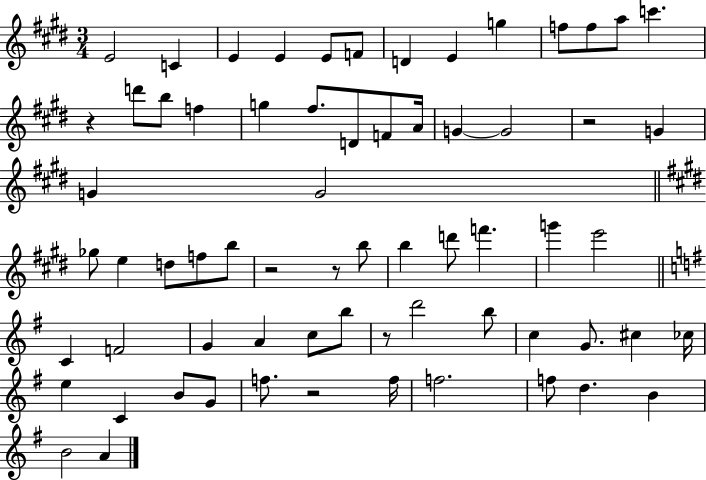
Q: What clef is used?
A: treble